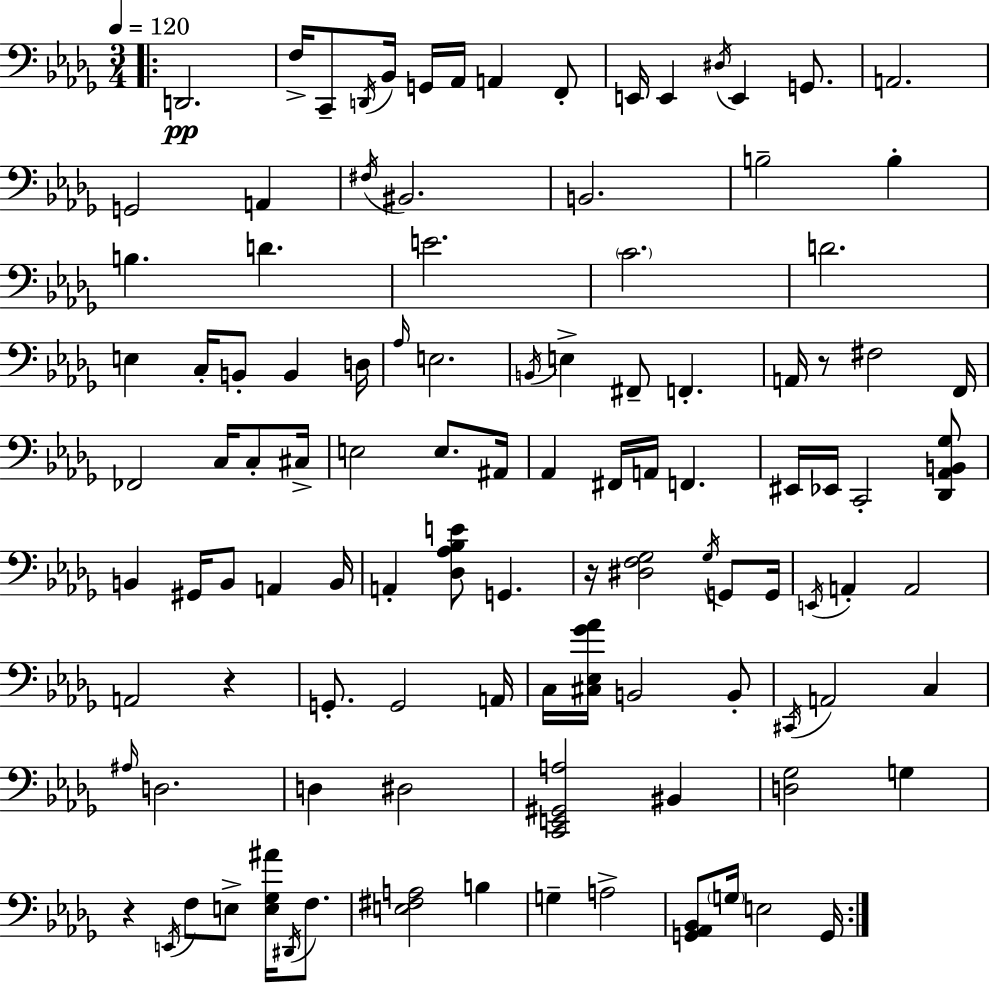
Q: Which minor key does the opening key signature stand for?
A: Bb minor